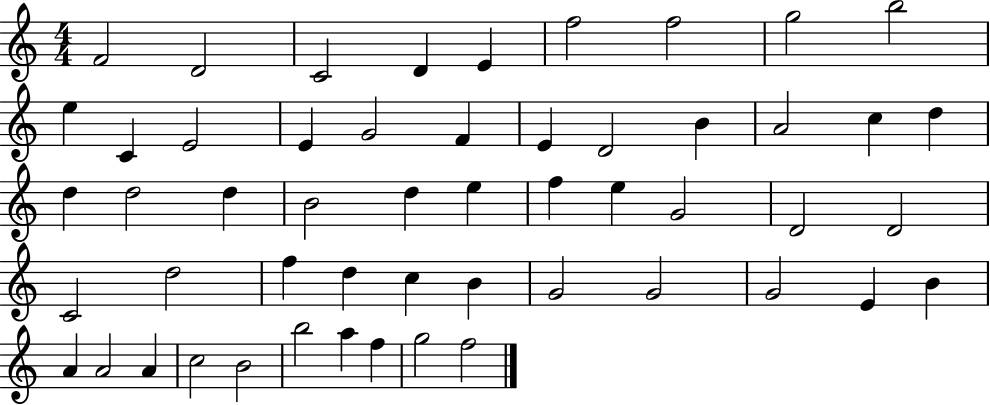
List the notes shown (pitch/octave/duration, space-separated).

F4/h D4/h C4/h D4/q E4/q F5/h F5/h G5/h B5/h E5/q C4/q E4/h E4/q G4/h F4/q E4/q D4/h B4/q A4/h C5/q D5/q D5/q D5/h D5/q B4/h D5/q E5/q F5/q E5/q G4/h D4/h D4/h C4/h D5/h F5/q D5/q C5/q B4/q G4/h G4/h G4/h E4/q B4/q A4/q A4/h A4/q C5/h B4/h B5/h A5/q F5/q G5/h F5/h